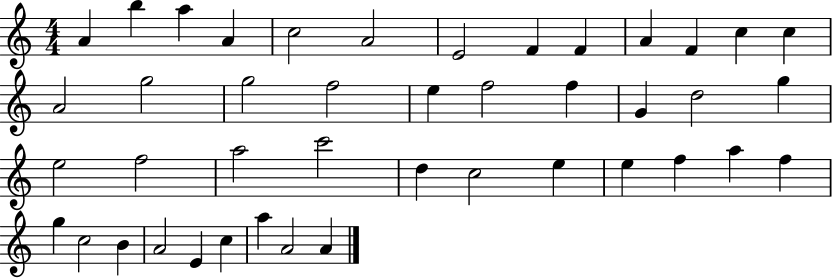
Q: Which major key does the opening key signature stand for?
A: C major